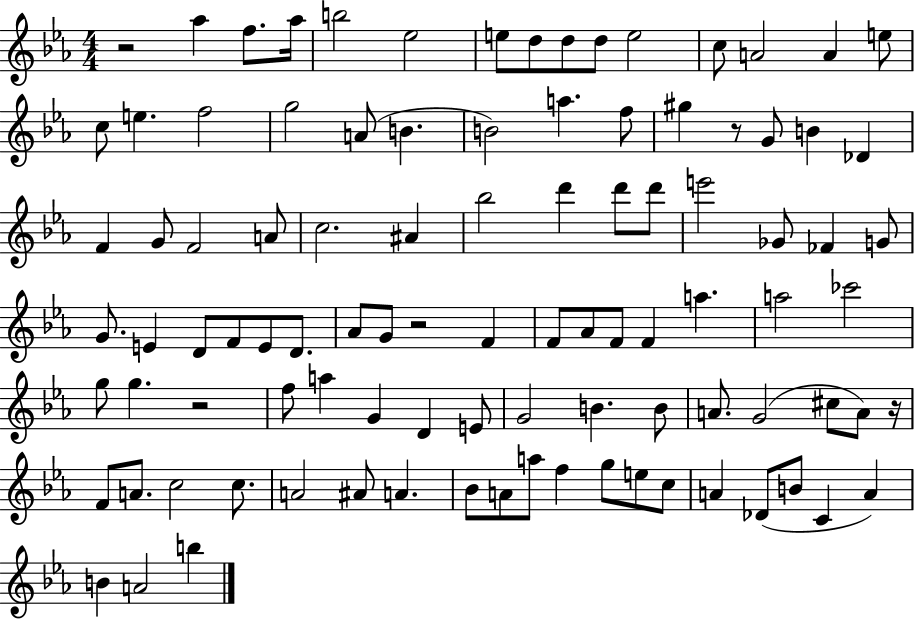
R/h Ab5/q F5/e. Ab5/s B5/h Eb5/h E5/e D5/e D5/e D5/e E5/h C5/e A4/h A4/q E5/e C5/e E5/q. F5/h G5/h A4/e B4/q. B4/h A5/q. F5/e G#5/q R/e G4/e B4/q Db4/q F4/q G4/e F4/h A4/e C5/h. A#4/q Bb5/h D6/q D6/e D6/e E6/h Gb4/e Fb4/q G4/e G4/e. E4/q D4/e F4/e E4/e D4/e. Ab4/e G4/e R/h F4/q F4/e Ab4/e F4/e F4/q A5/q. A5/h Cb6/h G5/e G5/q. R/h F5/e A5/q G4/q D4/q E4/e G4/h B4/q. B4/e A4/e. G4/h C#5/e A4/e R/s F4/e A4/e. C5/h C5/e. A4/h A#4/e A4/q. Bb4/e A4/e A5/e F5/q G5/e E5/e C5/e A4/q Db4/e B4/e C4/q A4/q B4/q A4/h B5/q